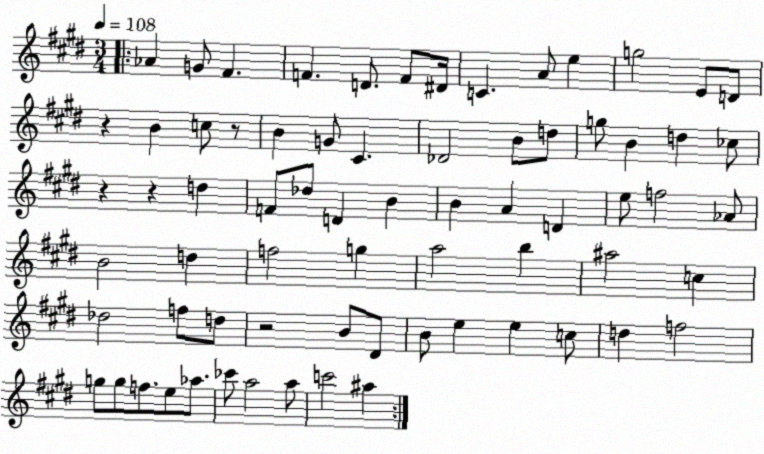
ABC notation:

X:1
T:
M:3/4
L:1/8
Q:1/4=108
K:E
|: _A2 =G F3 | =F3 =D3/2 =F ^D/2 | =C3 A e2 | =g4 E =D |
z2 B2 =c z | B2 =G C3 | _D4 B =d | =g B2 =d2 _c |
z2 z2 =d2 | =F _d =D2 B2 | B2 A2 =D2 | e =f4 _A |
B4 =d2 | =f4 =g2 | a4 b2 | ^a4 =c2 |
_d4 =f =d | z4 B D | B e2 e2 =c | =d2 =f4 |
=g =g =f3/2 e _a3/2 | _c' a4 a | =c'4 ^a2 :|